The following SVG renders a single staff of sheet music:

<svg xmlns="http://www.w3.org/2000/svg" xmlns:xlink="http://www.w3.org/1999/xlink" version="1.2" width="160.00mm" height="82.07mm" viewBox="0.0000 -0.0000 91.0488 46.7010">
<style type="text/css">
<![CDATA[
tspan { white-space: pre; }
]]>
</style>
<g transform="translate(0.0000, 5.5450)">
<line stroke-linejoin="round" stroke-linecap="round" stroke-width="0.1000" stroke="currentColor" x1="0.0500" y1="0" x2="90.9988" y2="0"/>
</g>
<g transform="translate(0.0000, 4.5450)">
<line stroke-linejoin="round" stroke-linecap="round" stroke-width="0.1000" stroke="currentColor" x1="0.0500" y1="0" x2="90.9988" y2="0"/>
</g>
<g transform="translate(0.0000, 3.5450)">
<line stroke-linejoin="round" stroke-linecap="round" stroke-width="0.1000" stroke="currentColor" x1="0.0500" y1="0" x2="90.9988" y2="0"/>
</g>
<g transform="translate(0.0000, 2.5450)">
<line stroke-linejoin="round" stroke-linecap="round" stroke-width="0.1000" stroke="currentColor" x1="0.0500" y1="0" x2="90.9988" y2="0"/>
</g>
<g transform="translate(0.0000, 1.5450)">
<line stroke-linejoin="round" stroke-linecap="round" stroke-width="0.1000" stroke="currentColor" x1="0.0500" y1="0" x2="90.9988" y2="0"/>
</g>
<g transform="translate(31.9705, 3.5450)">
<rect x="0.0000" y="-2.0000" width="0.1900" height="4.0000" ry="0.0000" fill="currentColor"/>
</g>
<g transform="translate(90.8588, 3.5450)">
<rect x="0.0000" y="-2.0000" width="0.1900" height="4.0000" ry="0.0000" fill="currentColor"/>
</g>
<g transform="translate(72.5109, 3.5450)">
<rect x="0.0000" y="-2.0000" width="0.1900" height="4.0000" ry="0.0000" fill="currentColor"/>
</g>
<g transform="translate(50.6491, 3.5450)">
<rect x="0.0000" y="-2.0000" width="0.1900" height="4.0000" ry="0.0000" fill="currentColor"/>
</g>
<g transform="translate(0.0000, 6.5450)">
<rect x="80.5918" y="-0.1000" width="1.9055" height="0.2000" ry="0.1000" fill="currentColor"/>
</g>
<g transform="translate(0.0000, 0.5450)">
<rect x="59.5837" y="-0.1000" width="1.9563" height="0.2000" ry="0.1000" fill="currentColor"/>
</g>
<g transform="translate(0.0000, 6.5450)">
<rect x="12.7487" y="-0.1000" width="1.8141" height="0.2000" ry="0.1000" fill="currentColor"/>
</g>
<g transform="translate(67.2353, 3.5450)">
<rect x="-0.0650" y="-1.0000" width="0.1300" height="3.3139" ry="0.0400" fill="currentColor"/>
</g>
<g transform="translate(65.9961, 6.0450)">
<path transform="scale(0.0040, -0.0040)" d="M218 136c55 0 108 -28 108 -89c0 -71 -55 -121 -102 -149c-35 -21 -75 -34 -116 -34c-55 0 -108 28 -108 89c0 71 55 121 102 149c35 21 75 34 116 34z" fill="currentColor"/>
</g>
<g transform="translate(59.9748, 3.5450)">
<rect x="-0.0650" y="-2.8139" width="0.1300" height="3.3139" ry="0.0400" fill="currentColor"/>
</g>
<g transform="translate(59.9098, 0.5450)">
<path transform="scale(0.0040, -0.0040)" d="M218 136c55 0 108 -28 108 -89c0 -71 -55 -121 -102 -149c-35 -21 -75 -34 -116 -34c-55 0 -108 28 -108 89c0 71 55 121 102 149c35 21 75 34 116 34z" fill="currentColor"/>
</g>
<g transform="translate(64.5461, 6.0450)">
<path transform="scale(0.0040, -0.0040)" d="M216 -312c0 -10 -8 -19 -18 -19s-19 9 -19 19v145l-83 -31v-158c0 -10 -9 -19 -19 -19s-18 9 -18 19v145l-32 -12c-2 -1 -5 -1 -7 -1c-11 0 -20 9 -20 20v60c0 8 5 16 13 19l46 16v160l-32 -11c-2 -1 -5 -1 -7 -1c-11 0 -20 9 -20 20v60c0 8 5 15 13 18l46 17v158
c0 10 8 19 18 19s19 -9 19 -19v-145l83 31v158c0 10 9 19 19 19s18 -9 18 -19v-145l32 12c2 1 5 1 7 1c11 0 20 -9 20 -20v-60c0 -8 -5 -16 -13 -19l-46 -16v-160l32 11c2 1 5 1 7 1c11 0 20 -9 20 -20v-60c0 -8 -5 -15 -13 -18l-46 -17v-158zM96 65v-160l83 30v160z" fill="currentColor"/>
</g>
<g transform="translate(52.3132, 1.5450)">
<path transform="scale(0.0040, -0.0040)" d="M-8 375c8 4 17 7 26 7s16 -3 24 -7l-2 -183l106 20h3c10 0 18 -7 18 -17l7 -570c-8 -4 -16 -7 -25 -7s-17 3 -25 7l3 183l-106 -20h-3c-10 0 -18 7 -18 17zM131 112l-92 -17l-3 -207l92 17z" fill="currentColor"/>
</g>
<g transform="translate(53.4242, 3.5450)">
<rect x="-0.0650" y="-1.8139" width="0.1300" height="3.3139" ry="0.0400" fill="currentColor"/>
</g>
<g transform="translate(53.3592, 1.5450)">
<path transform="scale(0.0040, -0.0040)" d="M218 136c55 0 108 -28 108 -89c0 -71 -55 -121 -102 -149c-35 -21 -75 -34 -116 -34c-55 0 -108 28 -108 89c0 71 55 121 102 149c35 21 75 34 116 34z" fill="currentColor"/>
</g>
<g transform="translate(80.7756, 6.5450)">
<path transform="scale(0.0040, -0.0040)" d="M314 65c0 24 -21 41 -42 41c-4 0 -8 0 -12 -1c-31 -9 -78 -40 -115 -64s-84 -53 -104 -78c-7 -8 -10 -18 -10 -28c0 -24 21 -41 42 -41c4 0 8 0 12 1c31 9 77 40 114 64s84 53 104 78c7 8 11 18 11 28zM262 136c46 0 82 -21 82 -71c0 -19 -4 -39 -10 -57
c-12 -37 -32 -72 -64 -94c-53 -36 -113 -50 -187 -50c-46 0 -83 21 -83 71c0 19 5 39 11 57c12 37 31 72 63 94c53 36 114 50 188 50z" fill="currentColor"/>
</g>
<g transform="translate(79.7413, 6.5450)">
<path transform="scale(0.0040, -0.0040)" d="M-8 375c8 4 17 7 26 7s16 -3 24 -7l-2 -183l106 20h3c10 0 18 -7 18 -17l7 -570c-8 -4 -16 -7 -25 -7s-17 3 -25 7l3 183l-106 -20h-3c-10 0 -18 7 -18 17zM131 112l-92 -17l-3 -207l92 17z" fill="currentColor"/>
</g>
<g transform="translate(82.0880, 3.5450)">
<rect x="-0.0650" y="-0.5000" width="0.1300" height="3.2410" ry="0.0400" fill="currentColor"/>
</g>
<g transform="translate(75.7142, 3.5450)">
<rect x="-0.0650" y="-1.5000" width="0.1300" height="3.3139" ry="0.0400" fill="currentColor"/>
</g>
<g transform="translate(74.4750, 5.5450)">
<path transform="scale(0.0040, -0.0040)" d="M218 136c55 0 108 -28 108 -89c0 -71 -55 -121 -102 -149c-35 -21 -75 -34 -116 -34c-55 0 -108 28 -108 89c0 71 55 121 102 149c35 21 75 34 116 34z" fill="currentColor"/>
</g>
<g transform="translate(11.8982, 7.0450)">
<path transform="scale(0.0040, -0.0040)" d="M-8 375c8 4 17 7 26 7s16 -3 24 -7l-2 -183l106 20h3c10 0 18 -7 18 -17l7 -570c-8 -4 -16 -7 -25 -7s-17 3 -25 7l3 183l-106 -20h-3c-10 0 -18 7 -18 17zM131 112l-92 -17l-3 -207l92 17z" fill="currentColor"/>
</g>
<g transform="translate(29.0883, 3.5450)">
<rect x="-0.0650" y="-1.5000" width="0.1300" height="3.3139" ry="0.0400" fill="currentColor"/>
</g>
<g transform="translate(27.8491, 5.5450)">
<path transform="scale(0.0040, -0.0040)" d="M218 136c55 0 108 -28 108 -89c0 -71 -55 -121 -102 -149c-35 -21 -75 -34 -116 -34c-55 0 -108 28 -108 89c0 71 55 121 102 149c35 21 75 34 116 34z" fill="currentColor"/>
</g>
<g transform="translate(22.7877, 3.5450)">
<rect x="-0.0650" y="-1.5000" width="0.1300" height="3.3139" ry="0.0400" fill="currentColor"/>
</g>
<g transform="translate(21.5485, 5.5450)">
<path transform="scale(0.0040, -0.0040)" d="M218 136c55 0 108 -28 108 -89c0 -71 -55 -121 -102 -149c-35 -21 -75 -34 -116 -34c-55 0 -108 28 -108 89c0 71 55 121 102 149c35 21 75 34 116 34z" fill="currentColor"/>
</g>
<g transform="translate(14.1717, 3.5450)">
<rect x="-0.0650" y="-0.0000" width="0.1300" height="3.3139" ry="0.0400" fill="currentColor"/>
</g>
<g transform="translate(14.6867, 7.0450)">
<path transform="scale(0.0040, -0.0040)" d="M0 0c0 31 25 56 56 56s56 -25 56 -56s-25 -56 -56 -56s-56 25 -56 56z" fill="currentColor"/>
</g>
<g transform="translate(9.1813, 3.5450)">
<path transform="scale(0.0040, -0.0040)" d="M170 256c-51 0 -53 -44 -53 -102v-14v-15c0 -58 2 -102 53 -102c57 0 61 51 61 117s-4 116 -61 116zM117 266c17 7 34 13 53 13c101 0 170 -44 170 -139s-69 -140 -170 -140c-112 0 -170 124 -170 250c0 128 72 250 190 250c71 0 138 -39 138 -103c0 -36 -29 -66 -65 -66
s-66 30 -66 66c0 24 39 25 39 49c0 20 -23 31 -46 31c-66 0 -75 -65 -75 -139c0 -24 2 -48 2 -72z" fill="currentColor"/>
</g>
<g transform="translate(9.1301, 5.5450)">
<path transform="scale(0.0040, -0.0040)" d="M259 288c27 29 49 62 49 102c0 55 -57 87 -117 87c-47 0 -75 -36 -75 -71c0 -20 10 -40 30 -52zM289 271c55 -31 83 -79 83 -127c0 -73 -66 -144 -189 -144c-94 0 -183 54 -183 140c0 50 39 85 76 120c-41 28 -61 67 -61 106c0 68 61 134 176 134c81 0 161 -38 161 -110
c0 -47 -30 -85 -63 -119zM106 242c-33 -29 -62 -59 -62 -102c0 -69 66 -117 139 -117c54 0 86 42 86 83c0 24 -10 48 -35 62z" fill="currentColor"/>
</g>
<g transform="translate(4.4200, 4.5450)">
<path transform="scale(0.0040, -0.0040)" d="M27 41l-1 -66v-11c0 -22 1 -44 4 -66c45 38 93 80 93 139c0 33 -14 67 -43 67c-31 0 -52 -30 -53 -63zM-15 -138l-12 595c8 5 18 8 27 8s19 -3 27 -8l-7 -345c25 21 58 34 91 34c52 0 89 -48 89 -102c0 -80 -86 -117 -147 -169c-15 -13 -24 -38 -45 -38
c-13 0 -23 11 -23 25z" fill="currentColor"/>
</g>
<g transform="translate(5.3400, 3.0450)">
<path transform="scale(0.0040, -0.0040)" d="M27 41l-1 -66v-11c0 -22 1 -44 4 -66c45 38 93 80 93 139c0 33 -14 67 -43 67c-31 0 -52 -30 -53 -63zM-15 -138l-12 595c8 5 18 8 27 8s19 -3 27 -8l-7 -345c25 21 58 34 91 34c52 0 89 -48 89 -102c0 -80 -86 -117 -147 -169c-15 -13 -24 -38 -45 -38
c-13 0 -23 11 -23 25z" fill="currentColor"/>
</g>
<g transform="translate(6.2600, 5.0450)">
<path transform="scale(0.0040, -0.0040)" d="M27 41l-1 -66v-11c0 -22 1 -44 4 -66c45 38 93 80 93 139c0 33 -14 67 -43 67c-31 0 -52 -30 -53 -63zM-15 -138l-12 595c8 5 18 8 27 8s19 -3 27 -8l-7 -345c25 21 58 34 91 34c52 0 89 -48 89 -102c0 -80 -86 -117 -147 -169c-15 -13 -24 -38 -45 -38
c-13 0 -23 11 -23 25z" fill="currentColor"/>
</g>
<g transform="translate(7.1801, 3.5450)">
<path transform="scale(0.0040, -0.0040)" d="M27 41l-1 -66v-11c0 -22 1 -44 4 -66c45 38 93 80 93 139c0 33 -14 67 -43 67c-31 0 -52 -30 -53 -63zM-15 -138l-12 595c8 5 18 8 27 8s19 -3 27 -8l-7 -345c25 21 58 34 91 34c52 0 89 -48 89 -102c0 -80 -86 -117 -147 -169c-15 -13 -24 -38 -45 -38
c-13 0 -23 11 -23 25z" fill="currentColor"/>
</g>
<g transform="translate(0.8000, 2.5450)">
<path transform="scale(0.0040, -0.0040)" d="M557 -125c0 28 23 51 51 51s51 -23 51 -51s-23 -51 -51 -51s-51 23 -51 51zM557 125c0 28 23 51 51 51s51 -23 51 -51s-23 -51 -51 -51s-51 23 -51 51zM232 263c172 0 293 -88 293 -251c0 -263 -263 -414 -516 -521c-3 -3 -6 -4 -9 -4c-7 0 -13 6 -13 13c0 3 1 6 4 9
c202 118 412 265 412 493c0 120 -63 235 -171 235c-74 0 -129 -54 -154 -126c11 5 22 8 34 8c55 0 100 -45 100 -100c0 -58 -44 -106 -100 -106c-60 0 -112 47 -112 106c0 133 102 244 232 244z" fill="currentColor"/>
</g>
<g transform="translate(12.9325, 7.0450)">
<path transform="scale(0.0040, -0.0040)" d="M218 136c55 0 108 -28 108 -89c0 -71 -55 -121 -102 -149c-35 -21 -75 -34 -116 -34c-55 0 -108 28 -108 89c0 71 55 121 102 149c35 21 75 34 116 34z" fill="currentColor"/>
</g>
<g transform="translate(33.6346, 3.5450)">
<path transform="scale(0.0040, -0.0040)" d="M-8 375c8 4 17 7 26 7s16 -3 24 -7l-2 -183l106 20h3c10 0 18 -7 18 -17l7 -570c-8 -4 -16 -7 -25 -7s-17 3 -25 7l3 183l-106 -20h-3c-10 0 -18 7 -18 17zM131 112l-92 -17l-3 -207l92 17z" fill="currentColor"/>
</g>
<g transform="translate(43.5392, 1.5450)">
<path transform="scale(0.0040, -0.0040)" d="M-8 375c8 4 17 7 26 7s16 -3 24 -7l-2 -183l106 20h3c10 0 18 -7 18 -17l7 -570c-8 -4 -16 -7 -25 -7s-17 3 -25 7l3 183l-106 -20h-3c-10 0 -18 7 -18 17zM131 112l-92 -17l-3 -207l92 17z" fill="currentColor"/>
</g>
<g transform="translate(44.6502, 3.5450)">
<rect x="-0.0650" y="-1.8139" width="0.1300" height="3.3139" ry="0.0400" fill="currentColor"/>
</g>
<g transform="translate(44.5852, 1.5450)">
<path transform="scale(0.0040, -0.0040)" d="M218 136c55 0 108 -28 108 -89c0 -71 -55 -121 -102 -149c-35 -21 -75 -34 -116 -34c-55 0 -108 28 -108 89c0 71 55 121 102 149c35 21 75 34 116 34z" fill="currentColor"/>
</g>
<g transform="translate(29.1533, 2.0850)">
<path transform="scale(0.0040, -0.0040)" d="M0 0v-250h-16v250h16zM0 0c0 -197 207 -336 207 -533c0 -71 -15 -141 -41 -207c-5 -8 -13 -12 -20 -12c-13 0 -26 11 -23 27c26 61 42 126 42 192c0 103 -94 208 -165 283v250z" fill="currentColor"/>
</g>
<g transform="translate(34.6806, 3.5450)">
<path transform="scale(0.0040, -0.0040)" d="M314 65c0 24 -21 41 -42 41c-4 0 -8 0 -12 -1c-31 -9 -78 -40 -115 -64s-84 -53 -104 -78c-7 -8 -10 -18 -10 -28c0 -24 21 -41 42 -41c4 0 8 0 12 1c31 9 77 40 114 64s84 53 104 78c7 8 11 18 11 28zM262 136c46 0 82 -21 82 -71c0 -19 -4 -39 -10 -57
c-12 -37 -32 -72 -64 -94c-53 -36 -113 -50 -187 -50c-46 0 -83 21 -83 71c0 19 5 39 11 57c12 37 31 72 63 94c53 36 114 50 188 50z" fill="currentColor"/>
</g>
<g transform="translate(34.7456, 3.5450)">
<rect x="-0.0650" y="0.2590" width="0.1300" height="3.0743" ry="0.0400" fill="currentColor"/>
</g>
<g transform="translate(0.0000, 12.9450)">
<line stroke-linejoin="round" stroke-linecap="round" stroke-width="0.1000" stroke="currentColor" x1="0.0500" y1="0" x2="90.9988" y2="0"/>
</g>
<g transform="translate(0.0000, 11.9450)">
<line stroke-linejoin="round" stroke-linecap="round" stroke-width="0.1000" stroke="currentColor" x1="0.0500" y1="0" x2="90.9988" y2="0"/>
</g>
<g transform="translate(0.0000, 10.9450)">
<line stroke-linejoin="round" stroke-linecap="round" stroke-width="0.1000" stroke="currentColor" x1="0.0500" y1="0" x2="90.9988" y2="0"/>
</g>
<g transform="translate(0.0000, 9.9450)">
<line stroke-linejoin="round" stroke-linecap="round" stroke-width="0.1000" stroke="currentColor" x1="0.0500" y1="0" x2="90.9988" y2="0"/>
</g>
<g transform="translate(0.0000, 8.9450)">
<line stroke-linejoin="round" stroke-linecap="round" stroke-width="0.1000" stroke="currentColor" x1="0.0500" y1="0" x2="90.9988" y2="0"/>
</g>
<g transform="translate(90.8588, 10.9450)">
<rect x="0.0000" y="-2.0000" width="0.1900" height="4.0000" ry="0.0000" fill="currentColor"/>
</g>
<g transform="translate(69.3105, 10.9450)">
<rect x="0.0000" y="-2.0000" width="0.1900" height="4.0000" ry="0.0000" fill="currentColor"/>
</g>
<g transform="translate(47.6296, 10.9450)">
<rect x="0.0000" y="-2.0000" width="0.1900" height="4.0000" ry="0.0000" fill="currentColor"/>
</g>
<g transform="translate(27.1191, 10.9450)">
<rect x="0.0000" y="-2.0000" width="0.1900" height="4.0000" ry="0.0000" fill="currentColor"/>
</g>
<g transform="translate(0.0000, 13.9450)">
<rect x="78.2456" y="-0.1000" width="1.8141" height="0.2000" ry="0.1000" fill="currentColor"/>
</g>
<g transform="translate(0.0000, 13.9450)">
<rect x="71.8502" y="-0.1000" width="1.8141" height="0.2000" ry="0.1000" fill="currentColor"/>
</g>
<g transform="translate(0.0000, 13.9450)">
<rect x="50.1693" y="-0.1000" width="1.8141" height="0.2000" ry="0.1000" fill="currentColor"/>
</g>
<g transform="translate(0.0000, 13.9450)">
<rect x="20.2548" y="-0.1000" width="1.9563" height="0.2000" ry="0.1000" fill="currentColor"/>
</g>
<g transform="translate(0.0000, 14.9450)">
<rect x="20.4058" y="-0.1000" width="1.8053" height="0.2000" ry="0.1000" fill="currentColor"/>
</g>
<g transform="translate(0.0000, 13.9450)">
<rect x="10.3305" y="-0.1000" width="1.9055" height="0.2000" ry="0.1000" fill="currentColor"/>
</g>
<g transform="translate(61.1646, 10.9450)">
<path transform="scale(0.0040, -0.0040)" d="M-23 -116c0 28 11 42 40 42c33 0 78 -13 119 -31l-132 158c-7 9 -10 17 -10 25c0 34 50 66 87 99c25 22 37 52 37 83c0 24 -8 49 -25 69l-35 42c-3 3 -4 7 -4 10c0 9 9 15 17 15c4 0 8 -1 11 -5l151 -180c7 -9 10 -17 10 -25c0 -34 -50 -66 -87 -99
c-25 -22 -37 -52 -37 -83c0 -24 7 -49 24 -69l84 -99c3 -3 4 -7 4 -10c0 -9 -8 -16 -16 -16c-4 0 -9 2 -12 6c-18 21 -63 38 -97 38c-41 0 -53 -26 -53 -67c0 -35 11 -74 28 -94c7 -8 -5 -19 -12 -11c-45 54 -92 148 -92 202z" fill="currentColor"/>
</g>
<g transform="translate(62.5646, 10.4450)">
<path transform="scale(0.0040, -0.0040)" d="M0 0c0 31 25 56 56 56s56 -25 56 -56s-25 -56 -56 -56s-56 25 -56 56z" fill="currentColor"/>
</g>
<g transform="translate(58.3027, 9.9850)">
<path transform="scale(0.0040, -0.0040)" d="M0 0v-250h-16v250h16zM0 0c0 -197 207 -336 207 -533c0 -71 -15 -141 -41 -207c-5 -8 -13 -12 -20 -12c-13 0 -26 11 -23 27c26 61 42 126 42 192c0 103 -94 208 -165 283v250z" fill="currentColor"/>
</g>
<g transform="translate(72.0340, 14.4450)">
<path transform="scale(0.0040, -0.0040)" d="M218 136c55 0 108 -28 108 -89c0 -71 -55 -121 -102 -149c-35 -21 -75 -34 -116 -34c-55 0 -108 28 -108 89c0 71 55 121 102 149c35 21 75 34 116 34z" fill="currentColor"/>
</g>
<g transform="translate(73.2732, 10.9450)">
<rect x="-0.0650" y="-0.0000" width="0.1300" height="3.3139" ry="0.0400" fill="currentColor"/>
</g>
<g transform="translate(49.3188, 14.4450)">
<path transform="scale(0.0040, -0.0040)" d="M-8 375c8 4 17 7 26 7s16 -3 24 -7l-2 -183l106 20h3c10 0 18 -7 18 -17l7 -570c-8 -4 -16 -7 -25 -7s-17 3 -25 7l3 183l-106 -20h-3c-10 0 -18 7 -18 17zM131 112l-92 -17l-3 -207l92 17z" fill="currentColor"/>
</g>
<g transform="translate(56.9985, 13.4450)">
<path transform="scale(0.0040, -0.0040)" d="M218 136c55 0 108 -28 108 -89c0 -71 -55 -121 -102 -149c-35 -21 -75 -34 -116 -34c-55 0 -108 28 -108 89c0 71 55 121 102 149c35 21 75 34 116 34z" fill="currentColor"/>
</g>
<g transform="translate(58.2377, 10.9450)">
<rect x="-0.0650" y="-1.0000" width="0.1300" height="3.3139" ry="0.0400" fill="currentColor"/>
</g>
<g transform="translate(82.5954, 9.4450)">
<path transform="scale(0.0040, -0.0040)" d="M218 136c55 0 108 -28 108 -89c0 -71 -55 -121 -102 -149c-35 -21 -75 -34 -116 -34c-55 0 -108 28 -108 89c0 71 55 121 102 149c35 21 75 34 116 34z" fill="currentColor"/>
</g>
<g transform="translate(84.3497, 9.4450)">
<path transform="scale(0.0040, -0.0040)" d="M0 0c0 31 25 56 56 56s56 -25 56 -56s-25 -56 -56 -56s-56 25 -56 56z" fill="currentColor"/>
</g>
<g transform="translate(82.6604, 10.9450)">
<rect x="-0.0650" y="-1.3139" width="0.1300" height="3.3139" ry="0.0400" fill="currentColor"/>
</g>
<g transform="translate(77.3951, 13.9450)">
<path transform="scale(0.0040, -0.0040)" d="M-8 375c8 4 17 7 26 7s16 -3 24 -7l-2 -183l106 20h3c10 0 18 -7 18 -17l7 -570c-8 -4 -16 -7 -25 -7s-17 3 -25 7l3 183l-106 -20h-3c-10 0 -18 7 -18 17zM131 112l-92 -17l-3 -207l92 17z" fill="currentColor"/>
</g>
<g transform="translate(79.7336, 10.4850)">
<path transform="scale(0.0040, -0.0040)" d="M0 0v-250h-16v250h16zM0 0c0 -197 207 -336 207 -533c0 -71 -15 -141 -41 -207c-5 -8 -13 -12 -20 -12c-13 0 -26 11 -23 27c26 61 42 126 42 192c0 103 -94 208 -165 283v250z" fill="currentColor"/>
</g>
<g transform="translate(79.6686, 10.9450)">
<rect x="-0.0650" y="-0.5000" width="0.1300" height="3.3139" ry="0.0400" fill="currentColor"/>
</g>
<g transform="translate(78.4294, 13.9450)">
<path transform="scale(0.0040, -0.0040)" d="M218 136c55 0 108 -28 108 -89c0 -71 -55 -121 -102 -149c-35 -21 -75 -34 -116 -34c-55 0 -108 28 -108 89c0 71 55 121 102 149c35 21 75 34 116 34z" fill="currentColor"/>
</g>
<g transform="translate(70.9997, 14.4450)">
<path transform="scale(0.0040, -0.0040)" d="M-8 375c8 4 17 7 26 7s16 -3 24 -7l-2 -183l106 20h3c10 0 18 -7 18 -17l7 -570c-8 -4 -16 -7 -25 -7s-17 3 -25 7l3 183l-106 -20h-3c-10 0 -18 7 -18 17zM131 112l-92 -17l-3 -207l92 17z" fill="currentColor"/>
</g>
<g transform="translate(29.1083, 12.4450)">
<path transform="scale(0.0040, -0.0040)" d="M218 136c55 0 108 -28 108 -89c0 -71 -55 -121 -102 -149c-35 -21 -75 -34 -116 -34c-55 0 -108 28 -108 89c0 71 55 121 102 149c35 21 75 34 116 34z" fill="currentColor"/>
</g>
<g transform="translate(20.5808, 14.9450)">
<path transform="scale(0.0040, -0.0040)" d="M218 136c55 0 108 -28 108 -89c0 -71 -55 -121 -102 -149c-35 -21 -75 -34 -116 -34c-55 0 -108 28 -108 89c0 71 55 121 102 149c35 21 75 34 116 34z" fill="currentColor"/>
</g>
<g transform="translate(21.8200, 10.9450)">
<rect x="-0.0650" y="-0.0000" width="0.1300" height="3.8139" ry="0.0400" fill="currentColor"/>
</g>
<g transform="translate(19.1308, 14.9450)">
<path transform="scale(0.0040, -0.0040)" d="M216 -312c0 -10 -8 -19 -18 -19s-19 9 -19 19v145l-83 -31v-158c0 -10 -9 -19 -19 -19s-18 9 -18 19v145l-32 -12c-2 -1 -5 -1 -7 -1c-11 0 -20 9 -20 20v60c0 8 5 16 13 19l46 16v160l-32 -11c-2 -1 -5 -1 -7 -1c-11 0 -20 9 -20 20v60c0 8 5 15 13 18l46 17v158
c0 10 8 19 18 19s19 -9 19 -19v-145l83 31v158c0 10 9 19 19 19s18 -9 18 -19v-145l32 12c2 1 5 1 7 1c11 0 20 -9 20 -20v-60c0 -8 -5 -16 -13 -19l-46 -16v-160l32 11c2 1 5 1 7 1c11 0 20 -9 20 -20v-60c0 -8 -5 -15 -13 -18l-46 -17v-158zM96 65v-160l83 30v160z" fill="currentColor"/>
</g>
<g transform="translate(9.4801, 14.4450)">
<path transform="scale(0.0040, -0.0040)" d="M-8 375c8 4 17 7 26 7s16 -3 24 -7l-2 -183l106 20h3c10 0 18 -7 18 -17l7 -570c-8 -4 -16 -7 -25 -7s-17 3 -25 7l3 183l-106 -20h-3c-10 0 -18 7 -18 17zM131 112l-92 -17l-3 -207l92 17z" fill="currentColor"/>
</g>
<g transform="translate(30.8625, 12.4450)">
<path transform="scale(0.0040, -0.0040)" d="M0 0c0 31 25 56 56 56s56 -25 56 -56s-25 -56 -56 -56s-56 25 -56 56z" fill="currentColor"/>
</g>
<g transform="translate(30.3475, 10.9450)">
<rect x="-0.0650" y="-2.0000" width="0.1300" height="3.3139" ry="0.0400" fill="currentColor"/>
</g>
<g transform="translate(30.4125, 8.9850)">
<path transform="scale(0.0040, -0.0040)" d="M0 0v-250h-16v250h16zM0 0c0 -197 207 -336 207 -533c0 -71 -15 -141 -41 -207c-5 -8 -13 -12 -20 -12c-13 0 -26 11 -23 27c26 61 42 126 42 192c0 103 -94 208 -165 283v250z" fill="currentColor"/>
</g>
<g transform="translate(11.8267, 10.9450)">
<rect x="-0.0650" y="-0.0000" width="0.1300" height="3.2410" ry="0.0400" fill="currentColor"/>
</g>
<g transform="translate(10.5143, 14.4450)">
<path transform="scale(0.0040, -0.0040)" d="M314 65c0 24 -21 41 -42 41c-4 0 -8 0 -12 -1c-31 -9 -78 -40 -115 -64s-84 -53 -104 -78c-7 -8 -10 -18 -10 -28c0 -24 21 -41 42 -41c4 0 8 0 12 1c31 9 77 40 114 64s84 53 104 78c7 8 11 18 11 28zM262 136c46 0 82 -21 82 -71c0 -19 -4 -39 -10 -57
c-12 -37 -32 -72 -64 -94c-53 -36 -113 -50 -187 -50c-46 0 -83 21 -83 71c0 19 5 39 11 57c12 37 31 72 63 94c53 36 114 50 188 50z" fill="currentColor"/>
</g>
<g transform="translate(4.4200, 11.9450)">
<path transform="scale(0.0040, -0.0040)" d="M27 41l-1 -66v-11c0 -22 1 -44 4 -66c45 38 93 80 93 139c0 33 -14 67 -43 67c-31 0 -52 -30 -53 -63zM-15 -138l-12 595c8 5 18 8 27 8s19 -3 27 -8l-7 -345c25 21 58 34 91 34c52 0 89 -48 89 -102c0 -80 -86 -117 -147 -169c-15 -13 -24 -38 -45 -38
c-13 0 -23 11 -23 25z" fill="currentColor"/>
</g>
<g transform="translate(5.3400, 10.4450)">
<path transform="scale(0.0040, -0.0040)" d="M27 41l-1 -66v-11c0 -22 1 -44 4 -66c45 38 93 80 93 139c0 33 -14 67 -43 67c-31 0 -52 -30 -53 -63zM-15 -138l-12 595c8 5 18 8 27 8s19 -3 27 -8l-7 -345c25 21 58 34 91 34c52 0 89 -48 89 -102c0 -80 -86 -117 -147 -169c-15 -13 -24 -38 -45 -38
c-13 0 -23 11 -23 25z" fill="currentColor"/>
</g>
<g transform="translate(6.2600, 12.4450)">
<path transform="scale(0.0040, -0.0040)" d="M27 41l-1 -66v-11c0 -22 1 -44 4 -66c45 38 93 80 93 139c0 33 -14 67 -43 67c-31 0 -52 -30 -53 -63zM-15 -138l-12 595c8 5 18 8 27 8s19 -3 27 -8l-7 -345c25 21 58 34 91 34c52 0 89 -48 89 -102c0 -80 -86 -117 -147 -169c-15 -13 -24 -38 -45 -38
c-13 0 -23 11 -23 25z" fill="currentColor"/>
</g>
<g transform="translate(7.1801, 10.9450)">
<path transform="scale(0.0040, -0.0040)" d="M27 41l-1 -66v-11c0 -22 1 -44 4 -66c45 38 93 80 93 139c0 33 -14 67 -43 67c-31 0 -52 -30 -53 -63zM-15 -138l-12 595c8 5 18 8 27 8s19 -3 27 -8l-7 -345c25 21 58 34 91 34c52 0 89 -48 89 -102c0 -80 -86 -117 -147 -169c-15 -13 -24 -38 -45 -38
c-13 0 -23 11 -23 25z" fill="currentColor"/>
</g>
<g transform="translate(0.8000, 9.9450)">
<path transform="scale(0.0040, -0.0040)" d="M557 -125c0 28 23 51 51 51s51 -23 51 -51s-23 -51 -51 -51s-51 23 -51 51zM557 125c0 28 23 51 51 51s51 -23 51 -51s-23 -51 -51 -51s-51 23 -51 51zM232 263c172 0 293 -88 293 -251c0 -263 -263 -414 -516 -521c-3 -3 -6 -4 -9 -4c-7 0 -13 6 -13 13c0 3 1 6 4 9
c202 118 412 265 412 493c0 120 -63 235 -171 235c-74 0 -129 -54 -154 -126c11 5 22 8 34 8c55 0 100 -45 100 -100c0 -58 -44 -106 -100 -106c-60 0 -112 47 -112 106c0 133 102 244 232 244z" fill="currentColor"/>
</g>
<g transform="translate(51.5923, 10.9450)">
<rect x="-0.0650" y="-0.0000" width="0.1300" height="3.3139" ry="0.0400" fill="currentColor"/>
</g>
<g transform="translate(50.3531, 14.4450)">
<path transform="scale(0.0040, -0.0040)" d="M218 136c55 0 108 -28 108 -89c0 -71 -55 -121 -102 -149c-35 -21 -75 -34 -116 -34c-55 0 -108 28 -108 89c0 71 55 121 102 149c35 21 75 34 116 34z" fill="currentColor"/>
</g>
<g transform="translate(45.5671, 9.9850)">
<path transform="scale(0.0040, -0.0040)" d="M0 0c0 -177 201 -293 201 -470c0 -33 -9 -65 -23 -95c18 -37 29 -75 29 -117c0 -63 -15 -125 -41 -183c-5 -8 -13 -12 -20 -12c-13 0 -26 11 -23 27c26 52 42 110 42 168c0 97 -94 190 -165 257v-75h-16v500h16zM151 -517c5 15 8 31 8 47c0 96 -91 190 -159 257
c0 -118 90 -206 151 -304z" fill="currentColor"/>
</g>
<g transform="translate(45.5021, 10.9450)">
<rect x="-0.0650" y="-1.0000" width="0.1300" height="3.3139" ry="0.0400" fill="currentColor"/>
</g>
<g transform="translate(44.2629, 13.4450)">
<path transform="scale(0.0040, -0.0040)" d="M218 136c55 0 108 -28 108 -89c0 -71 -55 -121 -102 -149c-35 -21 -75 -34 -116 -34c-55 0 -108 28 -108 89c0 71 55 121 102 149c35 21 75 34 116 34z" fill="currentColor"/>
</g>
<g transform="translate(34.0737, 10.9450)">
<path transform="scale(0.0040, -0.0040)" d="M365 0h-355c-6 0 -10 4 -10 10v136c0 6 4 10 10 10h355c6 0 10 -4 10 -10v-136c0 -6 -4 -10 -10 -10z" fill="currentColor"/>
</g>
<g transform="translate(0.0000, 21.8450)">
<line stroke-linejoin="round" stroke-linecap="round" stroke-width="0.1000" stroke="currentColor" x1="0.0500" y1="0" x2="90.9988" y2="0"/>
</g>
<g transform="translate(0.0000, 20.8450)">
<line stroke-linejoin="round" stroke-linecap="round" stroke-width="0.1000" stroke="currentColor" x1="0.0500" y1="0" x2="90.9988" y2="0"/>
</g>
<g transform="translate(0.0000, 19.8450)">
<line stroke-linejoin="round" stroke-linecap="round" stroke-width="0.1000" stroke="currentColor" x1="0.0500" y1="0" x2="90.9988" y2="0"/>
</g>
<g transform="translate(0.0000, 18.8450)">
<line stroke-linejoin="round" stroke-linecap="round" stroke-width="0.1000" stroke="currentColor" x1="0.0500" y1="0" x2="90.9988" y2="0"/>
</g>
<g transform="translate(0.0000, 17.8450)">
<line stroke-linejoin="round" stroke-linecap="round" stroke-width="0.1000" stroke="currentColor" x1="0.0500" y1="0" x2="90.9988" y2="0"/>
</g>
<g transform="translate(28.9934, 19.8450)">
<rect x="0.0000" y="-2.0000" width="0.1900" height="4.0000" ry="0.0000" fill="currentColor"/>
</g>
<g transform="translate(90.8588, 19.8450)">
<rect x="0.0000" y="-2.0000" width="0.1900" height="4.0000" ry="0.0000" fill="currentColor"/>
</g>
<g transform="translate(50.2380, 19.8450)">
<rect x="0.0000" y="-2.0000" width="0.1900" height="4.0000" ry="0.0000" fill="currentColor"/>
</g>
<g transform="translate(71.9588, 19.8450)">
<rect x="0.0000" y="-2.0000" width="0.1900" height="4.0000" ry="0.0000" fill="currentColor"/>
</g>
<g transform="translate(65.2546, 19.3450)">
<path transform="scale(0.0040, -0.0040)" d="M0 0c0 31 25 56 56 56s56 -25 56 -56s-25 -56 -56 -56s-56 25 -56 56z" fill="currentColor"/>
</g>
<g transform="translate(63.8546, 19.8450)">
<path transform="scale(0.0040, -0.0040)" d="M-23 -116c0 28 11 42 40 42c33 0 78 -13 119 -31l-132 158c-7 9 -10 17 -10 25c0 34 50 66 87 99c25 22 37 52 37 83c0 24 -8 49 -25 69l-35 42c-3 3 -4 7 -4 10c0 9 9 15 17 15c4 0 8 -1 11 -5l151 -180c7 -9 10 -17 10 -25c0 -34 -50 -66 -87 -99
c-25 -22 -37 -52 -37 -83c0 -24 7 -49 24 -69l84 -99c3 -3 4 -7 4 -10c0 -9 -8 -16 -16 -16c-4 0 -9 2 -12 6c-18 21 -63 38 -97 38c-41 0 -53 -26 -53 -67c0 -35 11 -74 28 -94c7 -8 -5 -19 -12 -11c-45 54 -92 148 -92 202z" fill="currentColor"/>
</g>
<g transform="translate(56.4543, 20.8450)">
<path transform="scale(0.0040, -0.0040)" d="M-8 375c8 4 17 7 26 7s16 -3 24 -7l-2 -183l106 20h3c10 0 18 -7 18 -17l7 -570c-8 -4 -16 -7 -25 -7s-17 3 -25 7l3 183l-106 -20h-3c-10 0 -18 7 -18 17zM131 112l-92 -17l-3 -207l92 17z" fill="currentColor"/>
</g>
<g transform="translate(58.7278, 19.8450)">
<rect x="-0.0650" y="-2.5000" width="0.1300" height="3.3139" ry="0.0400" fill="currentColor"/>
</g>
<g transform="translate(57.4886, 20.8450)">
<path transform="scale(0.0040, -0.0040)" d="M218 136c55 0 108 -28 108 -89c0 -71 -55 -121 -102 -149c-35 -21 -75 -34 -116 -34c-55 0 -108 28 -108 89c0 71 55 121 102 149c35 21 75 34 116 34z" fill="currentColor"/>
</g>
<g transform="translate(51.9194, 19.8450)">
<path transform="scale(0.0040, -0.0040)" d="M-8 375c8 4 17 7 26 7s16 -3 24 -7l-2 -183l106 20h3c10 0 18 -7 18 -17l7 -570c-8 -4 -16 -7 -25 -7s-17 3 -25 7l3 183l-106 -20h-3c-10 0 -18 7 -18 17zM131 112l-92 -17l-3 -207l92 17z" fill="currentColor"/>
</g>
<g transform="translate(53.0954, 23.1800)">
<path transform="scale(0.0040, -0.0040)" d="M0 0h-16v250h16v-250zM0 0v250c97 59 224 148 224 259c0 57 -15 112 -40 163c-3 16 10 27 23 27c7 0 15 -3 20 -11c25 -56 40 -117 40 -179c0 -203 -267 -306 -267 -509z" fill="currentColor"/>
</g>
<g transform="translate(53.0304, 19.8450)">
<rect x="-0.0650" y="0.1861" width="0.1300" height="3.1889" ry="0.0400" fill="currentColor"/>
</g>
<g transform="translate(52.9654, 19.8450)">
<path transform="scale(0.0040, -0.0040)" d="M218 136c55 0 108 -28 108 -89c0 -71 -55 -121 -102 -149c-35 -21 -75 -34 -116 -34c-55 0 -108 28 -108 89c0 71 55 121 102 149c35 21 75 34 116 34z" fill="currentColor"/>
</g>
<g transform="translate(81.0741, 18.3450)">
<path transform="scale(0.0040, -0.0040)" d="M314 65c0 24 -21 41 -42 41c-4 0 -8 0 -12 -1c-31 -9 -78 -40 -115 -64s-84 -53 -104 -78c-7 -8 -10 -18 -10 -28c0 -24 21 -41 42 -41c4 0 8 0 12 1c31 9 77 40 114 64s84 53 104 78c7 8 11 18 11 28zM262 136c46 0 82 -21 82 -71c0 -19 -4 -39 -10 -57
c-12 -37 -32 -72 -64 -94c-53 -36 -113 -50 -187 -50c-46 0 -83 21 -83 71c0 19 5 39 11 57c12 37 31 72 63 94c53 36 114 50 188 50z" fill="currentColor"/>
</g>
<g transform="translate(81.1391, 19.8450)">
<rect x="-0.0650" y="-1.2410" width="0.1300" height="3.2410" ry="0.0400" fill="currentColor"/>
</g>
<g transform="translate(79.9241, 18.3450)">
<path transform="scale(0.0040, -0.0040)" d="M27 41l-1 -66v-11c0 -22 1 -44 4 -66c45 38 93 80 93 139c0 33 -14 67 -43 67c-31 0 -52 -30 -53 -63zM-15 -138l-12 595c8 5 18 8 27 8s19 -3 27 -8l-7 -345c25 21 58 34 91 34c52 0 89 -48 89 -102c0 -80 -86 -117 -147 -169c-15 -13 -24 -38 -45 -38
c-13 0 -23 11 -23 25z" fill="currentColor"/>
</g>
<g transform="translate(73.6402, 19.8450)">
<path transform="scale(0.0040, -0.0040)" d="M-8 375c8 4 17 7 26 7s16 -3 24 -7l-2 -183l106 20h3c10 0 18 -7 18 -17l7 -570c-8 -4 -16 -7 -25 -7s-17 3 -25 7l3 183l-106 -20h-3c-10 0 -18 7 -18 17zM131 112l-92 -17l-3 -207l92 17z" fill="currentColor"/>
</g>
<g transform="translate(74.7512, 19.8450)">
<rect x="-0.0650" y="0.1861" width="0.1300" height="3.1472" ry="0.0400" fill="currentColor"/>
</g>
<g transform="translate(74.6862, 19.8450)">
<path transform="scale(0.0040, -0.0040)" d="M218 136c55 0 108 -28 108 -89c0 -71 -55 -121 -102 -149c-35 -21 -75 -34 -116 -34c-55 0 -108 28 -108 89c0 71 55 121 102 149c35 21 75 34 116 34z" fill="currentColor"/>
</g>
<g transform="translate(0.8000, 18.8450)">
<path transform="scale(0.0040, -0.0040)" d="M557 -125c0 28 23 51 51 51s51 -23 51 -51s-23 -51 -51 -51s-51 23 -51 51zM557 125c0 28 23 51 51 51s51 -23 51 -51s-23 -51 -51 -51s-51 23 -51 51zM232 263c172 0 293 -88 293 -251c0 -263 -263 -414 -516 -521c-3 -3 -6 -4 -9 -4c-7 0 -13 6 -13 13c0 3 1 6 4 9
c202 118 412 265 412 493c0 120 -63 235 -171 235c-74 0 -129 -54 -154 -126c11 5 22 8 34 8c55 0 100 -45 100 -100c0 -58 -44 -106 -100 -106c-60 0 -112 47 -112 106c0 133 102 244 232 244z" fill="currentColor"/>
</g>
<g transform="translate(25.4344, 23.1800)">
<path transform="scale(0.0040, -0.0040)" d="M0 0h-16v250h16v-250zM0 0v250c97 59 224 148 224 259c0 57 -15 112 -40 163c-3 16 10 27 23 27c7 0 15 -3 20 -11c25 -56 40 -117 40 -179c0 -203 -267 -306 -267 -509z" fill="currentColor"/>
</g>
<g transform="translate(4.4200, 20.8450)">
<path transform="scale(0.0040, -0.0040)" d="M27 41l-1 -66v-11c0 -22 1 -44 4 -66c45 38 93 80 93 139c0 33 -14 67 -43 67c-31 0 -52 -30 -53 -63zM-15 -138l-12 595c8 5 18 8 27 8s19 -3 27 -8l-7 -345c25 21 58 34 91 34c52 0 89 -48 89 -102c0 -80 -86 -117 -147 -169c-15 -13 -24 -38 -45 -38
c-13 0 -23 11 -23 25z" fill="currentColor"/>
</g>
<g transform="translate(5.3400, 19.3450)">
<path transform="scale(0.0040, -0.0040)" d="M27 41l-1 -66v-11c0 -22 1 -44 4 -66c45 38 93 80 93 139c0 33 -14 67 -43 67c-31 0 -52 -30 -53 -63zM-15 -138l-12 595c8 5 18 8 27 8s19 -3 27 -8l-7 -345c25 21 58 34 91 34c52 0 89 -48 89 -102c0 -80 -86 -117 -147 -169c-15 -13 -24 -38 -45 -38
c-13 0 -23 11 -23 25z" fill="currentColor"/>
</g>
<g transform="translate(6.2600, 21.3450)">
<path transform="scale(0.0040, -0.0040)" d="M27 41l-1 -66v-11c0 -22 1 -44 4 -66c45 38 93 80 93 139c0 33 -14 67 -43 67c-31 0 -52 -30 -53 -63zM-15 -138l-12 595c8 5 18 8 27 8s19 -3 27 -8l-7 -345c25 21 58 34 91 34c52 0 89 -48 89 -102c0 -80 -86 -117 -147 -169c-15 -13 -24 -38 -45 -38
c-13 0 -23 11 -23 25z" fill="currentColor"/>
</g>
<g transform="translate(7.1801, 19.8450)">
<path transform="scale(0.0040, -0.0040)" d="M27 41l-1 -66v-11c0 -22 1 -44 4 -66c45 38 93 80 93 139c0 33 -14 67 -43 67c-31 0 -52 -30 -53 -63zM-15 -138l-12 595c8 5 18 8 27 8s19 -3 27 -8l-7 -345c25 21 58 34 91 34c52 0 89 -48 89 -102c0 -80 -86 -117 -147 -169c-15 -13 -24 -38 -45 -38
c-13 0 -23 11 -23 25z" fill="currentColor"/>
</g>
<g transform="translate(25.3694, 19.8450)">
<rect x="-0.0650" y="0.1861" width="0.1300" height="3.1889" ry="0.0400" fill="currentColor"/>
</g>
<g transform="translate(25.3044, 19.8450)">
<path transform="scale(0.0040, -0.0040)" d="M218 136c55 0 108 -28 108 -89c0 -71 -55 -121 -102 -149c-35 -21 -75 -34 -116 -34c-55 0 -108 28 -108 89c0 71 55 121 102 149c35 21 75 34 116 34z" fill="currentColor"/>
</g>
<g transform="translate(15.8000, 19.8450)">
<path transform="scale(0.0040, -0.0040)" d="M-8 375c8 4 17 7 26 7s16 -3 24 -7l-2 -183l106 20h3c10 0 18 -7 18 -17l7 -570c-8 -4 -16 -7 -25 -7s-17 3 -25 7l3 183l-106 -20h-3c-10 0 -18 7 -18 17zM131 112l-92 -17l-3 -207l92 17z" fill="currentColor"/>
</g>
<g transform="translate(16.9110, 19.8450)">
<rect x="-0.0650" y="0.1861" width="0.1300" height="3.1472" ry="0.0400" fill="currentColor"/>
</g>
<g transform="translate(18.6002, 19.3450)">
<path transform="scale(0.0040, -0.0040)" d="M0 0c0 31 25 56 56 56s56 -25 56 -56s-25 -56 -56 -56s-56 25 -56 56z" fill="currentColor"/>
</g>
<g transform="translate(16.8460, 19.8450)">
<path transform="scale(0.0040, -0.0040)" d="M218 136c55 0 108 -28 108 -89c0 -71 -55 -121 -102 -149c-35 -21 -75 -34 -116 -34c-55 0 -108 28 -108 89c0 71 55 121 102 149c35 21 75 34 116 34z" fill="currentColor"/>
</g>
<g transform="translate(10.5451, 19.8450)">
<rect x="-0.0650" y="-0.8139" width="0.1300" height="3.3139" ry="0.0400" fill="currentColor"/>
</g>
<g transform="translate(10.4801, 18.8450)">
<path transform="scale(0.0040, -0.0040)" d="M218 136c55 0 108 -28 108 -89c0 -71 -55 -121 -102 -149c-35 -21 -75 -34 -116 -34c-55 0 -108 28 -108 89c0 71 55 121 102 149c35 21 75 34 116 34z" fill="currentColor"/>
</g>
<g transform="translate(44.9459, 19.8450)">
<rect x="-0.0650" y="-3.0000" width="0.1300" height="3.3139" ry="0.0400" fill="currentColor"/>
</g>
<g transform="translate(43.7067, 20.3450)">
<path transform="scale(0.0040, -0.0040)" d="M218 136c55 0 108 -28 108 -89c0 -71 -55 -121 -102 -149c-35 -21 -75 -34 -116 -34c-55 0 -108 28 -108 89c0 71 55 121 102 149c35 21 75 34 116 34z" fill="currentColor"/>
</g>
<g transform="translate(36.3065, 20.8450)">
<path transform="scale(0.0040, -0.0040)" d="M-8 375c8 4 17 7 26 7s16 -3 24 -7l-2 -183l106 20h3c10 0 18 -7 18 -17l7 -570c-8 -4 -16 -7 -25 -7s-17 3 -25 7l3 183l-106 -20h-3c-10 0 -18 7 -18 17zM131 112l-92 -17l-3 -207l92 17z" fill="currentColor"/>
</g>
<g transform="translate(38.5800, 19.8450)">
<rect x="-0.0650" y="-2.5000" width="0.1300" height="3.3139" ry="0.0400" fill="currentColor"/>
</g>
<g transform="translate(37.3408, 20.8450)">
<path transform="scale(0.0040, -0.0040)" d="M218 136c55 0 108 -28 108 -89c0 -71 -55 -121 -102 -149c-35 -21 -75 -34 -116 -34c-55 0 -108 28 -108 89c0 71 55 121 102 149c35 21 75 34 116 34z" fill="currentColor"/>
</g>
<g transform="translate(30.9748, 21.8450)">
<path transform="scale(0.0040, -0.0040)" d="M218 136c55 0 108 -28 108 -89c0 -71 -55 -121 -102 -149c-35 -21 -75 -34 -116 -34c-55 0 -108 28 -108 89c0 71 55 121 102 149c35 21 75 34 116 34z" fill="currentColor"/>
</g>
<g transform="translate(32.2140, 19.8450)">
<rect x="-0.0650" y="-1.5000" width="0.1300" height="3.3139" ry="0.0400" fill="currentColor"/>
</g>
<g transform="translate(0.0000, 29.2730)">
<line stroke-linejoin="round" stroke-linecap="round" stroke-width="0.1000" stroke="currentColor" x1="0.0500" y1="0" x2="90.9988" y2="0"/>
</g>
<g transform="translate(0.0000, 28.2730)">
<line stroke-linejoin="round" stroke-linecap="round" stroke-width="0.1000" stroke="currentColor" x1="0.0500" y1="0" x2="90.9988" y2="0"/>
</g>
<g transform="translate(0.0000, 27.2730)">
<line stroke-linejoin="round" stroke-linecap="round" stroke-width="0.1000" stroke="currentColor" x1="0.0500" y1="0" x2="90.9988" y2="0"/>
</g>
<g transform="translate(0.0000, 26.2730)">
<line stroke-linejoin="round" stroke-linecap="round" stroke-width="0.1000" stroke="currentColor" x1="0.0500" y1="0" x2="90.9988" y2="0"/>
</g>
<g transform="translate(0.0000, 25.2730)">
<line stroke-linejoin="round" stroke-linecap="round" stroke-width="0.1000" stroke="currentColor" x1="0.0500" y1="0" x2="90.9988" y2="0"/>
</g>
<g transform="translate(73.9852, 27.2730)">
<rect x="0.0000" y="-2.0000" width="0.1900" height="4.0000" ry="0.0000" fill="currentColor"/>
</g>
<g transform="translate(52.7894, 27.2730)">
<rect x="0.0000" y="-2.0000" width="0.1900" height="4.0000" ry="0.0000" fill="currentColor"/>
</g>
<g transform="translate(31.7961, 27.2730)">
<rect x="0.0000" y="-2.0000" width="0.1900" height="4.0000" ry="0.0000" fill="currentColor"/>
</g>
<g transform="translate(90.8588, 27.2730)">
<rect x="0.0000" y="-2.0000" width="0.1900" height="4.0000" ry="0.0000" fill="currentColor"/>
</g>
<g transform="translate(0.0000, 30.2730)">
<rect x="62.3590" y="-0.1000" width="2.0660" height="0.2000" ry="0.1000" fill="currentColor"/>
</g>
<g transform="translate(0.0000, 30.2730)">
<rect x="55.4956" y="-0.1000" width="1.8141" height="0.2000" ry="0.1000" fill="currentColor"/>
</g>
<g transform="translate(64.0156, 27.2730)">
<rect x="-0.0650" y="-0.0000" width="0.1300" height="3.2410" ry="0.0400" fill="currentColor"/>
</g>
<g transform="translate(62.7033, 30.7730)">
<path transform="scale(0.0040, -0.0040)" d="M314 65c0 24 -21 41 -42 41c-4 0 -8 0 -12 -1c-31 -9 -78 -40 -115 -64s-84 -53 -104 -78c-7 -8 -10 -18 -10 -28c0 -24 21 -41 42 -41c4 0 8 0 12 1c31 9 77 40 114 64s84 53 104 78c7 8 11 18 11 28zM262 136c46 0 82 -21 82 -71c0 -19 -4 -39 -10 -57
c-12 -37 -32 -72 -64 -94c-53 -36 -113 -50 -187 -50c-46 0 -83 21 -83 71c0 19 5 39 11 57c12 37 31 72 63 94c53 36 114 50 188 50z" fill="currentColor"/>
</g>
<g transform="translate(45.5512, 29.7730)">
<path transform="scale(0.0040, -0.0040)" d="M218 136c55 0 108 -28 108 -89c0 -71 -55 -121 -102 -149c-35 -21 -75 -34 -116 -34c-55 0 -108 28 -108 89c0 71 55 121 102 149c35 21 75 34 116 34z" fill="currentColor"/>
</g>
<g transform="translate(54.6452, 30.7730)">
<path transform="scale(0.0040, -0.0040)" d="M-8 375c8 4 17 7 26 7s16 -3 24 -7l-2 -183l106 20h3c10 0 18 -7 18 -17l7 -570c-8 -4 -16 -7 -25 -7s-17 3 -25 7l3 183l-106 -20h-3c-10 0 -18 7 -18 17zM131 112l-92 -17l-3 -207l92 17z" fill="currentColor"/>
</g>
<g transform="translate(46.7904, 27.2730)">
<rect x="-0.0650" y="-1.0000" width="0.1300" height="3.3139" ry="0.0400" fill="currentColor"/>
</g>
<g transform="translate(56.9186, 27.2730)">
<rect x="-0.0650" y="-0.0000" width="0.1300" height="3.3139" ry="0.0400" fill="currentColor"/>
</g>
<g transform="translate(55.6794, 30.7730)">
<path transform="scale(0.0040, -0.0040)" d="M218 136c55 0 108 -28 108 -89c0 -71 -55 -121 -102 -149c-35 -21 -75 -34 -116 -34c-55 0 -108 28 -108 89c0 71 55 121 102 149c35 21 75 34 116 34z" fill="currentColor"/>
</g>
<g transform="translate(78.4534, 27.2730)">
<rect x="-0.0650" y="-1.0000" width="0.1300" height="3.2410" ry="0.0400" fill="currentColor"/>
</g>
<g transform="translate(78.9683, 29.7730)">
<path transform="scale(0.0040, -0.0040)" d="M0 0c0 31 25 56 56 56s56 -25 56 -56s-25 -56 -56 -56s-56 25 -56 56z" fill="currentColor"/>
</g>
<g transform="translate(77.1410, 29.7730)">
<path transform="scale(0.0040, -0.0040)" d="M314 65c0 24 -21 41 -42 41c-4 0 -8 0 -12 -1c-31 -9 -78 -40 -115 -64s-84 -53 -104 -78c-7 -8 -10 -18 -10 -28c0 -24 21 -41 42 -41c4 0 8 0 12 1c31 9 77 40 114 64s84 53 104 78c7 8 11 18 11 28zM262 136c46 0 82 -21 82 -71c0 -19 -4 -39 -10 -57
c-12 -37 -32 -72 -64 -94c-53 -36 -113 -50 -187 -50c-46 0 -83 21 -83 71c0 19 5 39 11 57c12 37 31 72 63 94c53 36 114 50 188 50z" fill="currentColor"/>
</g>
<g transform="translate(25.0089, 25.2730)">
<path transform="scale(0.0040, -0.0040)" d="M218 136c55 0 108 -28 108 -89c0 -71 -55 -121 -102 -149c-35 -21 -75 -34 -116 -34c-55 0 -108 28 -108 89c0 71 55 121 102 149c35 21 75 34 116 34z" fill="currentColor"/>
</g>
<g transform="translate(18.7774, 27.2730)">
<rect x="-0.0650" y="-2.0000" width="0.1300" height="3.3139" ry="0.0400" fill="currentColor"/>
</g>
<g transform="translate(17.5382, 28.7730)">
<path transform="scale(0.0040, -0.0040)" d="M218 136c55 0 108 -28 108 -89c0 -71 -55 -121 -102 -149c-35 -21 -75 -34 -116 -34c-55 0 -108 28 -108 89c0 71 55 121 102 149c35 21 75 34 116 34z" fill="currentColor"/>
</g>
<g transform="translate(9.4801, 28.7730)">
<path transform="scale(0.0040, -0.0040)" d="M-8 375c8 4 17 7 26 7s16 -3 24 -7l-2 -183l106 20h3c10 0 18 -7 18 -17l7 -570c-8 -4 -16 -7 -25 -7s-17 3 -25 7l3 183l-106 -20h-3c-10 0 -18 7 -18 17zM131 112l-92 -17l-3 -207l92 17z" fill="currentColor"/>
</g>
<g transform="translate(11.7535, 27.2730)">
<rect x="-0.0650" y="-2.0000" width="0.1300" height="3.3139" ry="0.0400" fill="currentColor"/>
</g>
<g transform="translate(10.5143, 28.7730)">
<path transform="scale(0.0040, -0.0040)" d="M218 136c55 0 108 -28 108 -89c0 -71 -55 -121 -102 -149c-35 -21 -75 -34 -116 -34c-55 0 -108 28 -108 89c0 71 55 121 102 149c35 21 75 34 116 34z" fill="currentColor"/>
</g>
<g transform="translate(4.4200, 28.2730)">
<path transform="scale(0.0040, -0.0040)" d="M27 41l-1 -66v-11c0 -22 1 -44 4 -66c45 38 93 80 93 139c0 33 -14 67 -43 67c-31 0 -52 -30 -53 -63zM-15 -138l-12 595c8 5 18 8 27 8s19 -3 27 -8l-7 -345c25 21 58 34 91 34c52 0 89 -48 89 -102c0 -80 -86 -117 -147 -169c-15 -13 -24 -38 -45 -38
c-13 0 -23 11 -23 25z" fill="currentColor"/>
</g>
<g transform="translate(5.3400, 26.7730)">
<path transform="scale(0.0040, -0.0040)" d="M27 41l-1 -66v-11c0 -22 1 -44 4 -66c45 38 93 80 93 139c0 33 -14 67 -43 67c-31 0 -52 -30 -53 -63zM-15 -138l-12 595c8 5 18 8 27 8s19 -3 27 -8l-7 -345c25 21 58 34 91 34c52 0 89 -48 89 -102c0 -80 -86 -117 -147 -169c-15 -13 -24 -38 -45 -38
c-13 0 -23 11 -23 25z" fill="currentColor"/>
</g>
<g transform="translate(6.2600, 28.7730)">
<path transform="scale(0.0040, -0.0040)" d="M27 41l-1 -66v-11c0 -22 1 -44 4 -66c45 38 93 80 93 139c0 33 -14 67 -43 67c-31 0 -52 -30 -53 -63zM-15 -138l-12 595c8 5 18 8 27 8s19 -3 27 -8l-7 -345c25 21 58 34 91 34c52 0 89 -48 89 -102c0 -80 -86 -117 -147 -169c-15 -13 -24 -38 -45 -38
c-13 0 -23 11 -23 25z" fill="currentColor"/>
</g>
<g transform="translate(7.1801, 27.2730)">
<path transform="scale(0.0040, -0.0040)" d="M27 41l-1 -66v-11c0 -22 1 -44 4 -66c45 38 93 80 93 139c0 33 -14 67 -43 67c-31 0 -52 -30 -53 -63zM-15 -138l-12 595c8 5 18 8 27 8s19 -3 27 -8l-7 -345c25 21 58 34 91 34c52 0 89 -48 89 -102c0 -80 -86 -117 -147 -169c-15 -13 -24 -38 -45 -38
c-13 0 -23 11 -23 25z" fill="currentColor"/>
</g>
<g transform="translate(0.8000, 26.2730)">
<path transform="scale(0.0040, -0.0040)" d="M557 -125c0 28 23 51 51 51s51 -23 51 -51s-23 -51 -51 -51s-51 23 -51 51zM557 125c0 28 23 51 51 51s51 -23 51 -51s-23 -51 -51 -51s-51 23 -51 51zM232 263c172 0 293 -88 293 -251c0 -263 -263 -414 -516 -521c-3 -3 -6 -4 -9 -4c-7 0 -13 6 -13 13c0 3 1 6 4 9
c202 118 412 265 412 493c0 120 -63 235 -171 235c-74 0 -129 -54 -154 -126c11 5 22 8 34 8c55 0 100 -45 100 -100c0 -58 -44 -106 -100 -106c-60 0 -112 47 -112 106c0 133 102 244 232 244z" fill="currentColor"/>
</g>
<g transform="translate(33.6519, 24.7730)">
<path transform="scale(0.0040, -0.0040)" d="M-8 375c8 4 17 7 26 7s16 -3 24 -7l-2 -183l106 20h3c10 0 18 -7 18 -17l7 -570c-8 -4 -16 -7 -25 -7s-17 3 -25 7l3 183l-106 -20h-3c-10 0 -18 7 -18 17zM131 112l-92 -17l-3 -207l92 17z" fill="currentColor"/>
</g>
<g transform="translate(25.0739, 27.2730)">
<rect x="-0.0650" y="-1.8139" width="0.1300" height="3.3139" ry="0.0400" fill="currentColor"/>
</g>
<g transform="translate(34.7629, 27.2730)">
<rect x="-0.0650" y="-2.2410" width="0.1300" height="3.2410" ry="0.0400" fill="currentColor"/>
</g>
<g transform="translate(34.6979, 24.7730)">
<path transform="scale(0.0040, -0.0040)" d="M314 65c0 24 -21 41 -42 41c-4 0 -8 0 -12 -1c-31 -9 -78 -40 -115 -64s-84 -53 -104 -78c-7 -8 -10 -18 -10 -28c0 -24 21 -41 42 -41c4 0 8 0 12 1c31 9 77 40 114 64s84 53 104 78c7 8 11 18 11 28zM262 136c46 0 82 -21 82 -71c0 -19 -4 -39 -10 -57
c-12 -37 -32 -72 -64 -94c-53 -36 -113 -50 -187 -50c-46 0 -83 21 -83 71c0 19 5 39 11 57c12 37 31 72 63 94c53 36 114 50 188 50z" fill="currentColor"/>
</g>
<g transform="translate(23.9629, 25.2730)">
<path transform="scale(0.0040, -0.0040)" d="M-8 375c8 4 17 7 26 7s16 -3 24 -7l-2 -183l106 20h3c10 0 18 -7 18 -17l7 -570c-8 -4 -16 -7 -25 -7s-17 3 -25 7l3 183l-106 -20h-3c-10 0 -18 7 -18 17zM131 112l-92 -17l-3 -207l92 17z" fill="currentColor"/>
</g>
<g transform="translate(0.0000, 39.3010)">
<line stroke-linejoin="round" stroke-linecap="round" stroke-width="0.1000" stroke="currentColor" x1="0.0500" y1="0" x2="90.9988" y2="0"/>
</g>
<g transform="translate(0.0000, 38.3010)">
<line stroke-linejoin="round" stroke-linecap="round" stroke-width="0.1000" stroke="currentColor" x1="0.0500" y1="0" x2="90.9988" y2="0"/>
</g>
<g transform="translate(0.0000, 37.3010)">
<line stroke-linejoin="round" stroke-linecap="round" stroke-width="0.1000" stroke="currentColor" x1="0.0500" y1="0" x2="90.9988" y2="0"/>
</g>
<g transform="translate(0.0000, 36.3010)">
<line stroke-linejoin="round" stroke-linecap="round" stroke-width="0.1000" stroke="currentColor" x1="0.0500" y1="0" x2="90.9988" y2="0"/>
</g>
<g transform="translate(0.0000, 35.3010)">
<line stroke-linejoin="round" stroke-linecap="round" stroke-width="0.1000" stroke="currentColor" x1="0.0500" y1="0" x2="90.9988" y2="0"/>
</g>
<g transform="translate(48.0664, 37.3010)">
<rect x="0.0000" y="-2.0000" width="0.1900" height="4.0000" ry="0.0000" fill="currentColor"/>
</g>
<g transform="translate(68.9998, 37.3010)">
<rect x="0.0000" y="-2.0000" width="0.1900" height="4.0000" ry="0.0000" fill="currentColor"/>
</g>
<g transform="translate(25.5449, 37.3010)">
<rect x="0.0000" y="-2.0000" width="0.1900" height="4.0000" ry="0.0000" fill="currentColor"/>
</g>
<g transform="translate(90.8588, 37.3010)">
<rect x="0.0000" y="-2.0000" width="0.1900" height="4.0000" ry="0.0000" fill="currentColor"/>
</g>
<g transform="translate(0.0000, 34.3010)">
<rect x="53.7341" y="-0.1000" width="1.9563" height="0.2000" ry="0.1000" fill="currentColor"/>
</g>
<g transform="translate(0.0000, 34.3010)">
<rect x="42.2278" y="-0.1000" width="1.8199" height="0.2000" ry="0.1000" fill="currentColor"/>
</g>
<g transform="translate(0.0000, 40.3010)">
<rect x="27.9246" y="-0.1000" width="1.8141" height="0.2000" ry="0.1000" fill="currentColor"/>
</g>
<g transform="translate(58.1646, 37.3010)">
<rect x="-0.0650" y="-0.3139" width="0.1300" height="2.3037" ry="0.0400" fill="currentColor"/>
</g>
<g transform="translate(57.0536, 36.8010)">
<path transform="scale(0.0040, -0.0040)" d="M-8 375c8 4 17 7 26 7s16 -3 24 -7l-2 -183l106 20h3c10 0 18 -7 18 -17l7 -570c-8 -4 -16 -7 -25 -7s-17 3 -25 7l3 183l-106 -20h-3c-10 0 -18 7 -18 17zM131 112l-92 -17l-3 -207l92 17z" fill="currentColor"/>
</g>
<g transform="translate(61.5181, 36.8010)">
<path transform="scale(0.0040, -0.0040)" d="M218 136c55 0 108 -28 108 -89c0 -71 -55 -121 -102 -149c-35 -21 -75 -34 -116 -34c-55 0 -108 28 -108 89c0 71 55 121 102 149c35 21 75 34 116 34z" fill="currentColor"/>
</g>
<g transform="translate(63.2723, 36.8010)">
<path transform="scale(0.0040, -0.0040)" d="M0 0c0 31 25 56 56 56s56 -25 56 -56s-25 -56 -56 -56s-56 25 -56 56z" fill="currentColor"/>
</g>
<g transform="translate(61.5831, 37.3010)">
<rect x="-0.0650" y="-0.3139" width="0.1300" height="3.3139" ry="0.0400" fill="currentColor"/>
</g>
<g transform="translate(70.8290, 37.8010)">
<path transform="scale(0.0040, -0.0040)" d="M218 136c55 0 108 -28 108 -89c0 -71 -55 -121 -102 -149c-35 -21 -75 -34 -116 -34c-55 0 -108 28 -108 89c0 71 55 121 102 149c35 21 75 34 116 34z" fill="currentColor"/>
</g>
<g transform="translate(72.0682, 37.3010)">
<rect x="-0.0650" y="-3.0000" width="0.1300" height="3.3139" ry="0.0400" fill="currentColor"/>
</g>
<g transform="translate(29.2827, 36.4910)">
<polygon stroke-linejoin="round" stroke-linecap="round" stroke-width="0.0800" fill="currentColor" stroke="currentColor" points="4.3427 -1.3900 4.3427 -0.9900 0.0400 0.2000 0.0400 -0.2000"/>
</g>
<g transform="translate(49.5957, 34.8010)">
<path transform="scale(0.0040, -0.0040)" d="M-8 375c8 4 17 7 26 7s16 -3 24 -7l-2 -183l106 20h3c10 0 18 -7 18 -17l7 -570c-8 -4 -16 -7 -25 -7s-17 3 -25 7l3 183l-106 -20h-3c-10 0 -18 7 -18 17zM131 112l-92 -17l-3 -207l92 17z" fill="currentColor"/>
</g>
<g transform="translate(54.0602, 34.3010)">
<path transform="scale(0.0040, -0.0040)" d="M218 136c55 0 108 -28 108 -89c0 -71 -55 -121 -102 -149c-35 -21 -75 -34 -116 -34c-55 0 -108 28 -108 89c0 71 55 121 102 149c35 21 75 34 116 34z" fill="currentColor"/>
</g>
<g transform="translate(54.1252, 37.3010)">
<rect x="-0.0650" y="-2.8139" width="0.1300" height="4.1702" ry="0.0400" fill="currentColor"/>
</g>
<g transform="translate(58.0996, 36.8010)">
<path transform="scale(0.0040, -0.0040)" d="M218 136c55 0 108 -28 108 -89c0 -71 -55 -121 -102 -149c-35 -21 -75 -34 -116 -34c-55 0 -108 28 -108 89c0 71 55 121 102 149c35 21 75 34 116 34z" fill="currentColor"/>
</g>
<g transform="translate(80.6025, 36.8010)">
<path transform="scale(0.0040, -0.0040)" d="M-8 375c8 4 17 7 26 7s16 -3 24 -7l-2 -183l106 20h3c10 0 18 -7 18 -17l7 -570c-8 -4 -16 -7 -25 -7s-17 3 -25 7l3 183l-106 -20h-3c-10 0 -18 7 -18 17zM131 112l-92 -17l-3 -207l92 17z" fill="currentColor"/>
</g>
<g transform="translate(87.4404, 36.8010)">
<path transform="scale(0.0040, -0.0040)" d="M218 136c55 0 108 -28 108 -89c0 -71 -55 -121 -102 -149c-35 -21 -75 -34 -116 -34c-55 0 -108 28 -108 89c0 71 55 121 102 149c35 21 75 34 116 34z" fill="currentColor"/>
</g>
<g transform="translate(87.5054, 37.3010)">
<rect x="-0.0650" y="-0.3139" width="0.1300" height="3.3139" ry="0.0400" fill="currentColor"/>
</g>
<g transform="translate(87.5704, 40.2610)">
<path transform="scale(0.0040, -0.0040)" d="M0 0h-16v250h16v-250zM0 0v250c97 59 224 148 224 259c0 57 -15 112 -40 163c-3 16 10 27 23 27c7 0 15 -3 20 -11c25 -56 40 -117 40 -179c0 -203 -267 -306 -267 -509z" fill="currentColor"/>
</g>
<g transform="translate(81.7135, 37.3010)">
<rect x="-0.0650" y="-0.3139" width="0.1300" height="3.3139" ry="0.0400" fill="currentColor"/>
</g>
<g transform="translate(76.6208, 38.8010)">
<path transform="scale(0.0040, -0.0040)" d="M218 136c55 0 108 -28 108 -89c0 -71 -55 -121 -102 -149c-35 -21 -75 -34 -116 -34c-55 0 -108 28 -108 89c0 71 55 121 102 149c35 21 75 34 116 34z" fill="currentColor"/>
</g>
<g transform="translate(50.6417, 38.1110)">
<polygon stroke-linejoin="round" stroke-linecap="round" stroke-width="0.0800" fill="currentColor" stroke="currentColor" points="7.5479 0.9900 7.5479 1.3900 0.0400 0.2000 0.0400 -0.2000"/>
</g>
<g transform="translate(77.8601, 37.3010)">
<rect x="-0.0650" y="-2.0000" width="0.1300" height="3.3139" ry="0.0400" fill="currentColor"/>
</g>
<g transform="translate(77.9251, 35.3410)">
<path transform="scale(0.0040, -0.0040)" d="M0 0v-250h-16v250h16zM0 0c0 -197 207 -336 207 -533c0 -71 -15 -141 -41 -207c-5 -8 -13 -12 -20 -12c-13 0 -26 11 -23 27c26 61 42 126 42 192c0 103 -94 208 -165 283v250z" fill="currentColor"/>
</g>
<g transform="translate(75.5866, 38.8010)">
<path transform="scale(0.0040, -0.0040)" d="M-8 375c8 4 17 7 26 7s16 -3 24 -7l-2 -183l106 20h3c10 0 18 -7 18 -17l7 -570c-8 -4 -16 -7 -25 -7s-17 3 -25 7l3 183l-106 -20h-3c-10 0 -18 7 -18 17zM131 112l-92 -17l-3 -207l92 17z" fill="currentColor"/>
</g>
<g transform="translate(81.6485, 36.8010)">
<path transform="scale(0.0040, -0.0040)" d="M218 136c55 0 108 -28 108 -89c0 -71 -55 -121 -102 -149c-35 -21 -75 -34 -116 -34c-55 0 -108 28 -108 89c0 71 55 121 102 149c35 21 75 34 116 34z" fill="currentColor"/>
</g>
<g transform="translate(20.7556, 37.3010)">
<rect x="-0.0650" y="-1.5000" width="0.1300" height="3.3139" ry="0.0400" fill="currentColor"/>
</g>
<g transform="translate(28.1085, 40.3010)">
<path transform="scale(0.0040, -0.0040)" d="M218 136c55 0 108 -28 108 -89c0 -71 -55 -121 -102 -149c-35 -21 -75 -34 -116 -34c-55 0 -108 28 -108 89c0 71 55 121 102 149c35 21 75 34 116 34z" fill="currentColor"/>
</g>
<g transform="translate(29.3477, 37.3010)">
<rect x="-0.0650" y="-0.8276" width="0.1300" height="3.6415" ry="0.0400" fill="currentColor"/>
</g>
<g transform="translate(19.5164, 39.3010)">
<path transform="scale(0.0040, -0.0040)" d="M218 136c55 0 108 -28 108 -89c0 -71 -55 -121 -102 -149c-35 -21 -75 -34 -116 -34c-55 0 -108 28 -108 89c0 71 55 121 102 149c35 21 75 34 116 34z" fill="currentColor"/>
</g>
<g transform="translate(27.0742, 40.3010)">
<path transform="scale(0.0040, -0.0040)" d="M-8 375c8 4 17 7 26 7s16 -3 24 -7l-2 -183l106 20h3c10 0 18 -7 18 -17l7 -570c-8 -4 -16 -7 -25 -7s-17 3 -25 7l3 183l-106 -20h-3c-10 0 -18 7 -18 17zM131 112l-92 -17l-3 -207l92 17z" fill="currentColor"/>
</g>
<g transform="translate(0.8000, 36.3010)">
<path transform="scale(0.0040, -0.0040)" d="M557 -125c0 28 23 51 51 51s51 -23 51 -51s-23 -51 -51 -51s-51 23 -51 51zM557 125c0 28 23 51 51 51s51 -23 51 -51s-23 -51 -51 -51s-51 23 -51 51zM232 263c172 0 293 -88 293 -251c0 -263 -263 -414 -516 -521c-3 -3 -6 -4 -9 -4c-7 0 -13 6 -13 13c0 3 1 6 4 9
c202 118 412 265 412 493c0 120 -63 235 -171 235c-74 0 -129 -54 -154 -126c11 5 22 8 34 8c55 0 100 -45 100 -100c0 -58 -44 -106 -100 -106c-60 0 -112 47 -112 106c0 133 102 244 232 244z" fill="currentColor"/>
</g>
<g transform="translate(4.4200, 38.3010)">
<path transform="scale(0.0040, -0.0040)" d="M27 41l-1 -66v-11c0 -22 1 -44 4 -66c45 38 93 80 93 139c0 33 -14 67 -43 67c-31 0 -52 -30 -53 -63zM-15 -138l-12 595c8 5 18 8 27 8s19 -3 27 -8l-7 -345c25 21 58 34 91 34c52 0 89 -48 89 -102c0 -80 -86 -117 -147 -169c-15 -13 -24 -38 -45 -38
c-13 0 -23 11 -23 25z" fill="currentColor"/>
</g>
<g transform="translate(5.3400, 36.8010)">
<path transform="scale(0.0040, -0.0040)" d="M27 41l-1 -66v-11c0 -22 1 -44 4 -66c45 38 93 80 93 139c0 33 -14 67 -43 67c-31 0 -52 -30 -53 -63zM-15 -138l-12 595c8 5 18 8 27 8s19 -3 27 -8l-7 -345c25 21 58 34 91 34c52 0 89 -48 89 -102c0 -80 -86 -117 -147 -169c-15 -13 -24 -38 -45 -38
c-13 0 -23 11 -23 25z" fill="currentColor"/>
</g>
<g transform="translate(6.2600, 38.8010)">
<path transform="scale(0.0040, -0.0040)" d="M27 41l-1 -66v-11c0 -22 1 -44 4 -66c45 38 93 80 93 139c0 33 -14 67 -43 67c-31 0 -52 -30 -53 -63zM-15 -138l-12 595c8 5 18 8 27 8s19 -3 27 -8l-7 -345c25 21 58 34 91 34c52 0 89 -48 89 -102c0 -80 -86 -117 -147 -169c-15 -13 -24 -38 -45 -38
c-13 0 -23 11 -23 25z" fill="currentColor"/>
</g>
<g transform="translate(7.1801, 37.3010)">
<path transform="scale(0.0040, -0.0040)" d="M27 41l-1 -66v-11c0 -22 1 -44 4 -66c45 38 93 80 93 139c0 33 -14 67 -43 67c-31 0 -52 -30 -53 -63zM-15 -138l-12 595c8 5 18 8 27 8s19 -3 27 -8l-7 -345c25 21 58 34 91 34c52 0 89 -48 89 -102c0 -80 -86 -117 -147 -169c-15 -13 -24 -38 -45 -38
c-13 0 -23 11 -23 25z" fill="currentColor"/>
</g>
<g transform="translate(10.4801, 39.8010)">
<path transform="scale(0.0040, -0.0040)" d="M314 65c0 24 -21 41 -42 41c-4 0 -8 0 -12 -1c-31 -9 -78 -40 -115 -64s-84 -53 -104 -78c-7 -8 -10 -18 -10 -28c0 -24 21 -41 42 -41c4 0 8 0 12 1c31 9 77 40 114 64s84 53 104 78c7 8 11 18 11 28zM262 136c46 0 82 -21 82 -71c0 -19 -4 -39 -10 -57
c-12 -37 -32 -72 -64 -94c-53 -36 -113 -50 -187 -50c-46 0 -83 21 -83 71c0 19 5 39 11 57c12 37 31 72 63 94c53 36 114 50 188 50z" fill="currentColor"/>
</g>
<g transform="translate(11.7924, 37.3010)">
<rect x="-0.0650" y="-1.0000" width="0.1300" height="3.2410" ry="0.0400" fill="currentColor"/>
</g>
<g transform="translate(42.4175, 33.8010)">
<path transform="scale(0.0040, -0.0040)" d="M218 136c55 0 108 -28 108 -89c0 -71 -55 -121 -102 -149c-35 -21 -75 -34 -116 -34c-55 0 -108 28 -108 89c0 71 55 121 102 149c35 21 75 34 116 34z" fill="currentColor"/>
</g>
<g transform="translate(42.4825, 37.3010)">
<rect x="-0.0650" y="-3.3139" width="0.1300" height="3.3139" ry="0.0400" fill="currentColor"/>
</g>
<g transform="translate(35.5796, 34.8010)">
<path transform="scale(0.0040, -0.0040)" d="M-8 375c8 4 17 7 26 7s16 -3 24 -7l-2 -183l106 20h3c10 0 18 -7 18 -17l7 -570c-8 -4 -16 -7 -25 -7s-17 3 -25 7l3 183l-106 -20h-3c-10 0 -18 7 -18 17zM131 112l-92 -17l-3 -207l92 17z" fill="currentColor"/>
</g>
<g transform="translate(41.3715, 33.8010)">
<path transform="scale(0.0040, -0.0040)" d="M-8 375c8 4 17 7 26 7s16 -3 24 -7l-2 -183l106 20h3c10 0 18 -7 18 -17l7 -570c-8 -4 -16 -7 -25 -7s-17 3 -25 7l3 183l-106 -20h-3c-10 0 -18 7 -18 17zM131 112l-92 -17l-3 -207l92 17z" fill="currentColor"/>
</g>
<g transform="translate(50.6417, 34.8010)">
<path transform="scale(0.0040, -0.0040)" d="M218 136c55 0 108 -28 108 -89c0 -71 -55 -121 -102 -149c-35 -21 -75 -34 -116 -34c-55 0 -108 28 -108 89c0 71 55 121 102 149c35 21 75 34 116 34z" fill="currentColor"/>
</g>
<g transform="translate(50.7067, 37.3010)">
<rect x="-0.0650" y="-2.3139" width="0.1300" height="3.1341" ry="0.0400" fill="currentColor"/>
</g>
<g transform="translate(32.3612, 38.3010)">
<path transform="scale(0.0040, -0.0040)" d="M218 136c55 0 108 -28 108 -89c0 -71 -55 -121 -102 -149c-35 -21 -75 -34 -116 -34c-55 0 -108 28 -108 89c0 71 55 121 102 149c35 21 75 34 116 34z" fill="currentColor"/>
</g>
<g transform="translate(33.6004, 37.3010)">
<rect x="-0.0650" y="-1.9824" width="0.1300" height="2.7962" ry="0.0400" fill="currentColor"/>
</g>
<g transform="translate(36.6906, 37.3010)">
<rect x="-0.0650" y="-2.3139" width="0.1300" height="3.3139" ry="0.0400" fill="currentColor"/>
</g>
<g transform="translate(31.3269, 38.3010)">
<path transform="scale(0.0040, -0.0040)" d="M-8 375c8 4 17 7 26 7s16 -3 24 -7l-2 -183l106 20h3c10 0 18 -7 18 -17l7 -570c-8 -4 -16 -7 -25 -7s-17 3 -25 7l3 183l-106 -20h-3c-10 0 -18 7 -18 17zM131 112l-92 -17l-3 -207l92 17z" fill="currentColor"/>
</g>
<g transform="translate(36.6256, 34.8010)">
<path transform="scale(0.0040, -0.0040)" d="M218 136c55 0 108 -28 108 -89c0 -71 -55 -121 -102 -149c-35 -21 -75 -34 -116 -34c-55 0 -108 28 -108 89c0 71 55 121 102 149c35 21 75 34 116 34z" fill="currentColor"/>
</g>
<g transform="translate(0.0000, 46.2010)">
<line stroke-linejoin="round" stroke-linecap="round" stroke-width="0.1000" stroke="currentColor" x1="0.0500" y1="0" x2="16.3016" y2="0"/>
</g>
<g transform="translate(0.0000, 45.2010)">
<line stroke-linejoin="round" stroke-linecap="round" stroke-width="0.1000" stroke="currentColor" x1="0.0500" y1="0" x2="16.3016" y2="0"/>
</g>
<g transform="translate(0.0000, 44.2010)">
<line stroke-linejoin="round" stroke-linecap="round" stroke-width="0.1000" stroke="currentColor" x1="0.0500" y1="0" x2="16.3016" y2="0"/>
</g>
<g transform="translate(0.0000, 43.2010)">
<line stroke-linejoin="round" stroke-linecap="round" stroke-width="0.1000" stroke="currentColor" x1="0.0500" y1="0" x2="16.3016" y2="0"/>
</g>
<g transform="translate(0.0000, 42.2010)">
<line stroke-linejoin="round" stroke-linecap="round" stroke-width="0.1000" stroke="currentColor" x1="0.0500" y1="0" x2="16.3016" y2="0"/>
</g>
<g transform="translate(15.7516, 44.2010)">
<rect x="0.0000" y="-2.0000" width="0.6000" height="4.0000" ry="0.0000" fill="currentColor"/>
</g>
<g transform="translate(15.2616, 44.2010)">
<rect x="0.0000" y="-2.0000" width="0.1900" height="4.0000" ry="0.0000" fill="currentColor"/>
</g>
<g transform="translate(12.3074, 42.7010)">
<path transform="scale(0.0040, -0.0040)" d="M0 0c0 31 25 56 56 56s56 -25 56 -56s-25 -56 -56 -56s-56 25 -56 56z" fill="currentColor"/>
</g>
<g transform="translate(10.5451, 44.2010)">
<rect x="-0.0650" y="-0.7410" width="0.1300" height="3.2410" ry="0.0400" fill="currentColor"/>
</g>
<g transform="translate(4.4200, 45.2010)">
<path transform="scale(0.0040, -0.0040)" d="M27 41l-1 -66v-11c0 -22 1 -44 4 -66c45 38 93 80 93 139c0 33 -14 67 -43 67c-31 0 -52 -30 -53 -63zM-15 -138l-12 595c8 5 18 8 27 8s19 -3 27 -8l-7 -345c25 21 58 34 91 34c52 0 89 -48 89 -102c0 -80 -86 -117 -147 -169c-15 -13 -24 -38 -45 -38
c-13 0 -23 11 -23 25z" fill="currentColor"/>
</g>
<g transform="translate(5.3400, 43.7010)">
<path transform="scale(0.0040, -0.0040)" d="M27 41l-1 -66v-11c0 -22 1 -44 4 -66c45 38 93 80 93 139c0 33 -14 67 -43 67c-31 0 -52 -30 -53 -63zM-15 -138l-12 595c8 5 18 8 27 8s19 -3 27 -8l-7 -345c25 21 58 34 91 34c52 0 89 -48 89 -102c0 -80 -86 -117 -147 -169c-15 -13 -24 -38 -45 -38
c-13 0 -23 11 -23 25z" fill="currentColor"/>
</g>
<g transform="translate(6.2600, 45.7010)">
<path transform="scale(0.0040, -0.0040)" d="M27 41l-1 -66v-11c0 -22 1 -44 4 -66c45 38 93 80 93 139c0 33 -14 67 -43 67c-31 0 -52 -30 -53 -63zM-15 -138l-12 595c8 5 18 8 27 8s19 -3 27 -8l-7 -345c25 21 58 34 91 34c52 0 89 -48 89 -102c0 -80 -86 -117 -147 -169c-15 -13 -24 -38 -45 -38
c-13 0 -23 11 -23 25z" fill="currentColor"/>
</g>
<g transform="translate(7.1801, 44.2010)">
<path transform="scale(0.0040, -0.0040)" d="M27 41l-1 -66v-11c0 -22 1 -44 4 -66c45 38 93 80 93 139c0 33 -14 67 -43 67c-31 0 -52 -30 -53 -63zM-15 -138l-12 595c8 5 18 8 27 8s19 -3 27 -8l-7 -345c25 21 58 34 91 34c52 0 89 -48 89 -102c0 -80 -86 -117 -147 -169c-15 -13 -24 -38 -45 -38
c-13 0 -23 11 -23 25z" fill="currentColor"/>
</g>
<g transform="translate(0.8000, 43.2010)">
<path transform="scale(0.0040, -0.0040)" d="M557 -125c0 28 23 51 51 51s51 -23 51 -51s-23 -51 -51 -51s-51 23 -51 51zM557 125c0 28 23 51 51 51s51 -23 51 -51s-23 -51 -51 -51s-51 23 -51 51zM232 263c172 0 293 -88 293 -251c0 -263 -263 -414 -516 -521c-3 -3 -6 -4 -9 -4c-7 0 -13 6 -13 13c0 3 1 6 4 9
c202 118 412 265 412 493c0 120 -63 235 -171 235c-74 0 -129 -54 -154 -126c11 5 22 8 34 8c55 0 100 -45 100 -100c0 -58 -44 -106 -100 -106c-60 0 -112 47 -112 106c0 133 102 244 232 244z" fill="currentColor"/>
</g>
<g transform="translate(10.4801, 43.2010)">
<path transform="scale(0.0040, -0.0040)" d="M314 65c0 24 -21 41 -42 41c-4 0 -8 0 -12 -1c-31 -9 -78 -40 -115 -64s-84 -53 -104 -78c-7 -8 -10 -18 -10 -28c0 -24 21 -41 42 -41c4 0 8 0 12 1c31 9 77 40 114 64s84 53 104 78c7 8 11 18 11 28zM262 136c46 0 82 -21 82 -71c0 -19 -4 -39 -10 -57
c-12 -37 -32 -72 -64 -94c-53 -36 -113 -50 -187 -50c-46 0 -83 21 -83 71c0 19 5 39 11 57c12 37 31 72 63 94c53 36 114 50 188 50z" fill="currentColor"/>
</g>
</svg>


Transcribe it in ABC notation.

X:1
T:
M:6/8
L:1/8
K:Ab clef=bass
=D,,3 G,,2 G,, | =D,4 =A,2 | =A,2 C2 ^F,,2 | G,,2 =E,,4 |
=D,,4 ^C,,2 | A,,3/2 z4 F,,/2 | =D,,2 F,, z3 | =D,,2 =E,, G,3 |
F,2 =D,3 =D, | G,,2 =B,,2 C,2 | =D, =B,,2 z3 | =D,2 _G,4 |
=A,,2 =A,,2 =A,2 | =B,4 F,,2 | =D,,2 =D,,4 | F,,6 |
F,,4 G,,2 | =E,, =B,, =B,2 =D2 | =B, C =E, =E,3 | C,2 =A,, =E,2 =E, |
F,6 |]